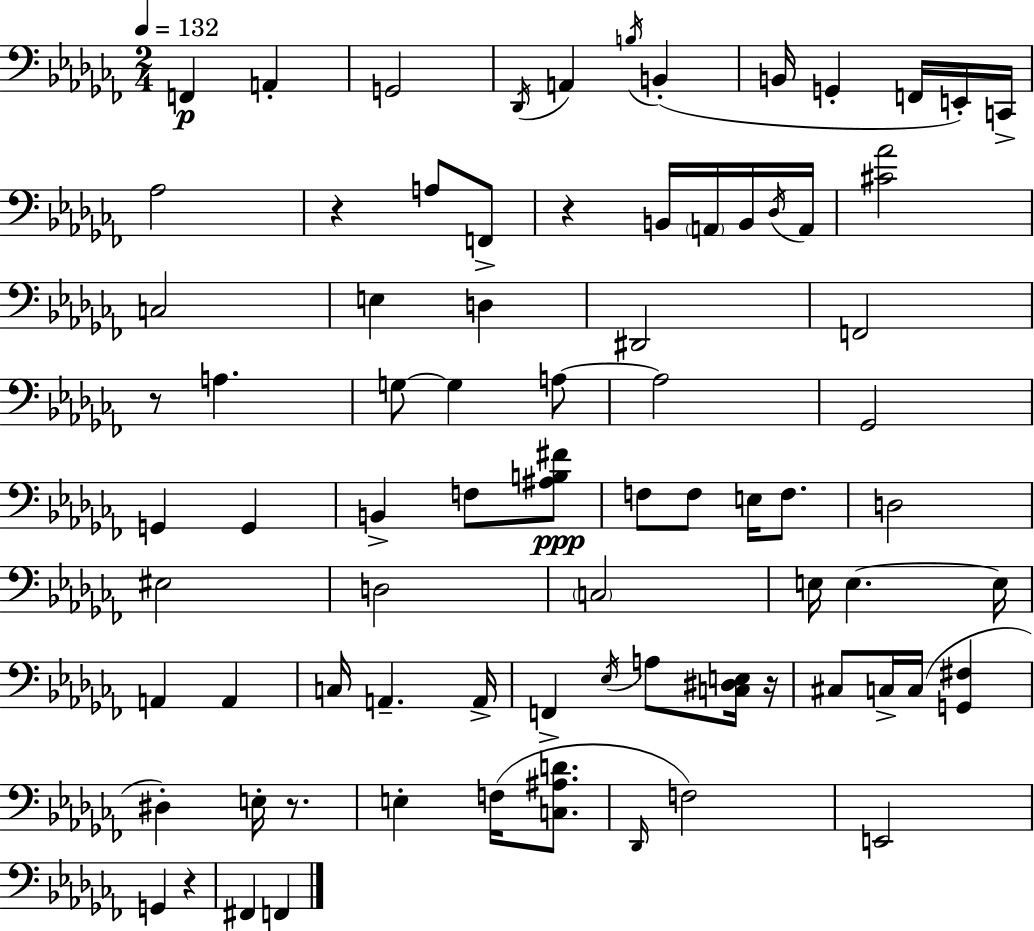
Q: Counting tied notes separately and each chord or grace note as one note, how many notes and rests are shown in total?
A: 78